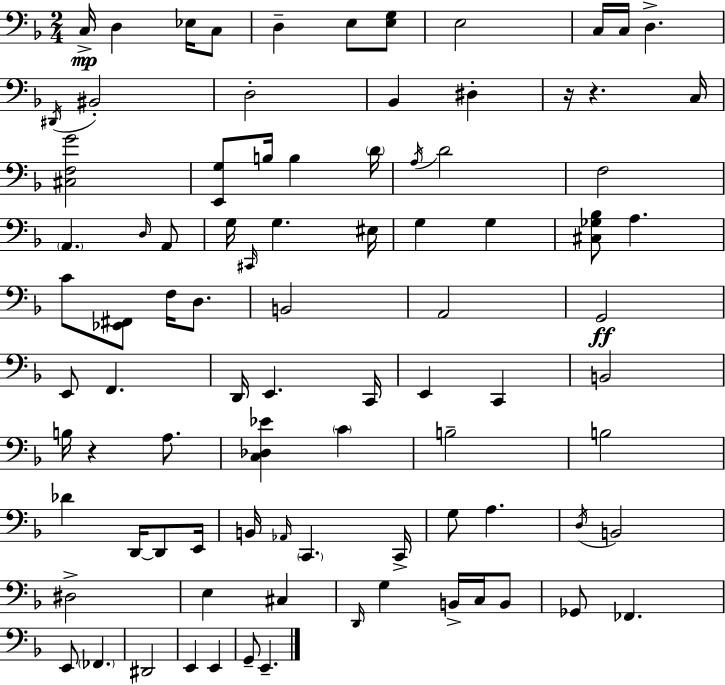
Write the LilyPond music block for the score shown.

{
  \clef bass
  \numericTimeSignature
  \time 2/4
  \key d \minor
  c16->\mp d4 ees16 c8 | d4-- e8 <e g>8 | e2 | c16 c16 d4.-> | \break \acciaccatura { dis,16 } bis,2-. | d2-. | bes,4 dis4-. | r16 r4. c16 | \break <cis f g'>2 | <e, g>8 b16 b4 \parenthesize d'16 | \acciaccatura { a16 } d'2 | f2 | \break \parenthesize a,4. \grace { d16 } a,8 | g16 \grace { cis,16 } g4. eis16 | g4 g4 | <cis ges bes>8 a4. | \break c'8 <ees, fis,>8 f16 d8. | b,2 | a,2 | g,2\ff | \break e,8 f,4. | d,16 e,4. c,16 | e,4 c,4 | b,2 | \break b16 r4 a8. | <c des ees'>4 \parenthesize c'4 | b2-- | b2 | \break des'4 d,16~ d,8 e,16 | b,16 \grace { aes,16 } \parenthesize c,4. c,16-> | g8 a4. | \acciaccatura { d16 } b,2 | \break dis2-> | e4 cis4 | \grace { d,16 } g4 b,16-> c16 b,8 | ges,8 fes,4. | \break e,8 \parenthesize fes,4. | dis,2 | e,4 e,4 | g,8-- e,4.-- | \break \bar "|."
}